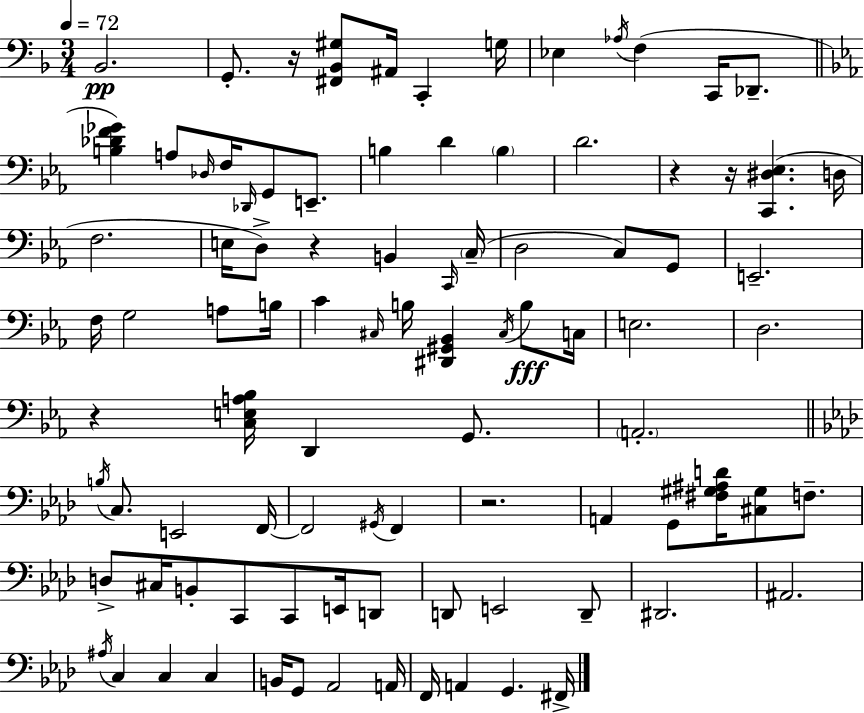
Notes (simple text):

Bb2/h. G2/e. R/s [F#2,Bb2,G#3]/e A#2/s C2/q G3/s Eb3/q {Ab3/s} F3/q C2/s Db2/e. [B3,Db4,F4,Gb4]/q A3/e {Db3/s} F3/s {Db2/s} G2/e E2/e. B3/q D4/q B3/q D4/h. R/q R/s [C2,D#3,Eb3]/q. D3/s F3/h. E3/s D3/e R/q B2/q {C2/s} C3/s D3/h C3/e G2/e E2/h. F3/s G3/h A3/e B3/s C4/q {C#3/s} B3/s [D#2,G#2,Bb2]/q {C#3/s} B3/e C3/s E3/h. D3/h. R/q [C3,E3,A3,Bb3]/s D2/q G2/e. A2/h. {B3/s} C3/e. E2/h F2/s F2/h {G#2/s} F2/q R/h. A2/q G2/e [F#3,G#3,A#3,D4]/s [C#3,G#3]/e F3/e. D3/e C#3/s B2/e C2/e C2/e E2/s D2/e D2/e E2/h D2/e D#2/h. A#2/h. {A#3/s} C3/q C3/q C3/q B2/s G2/e Ab2/h A2/s F2/s A2/q G2/q. F#2/s